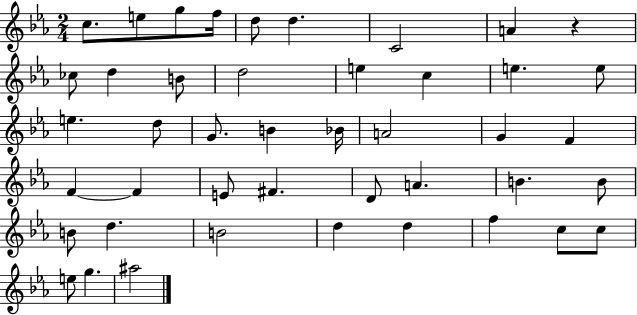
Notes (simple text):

C5/e. E5/e G5/e F5/s D5/e D5/q. C4/h A4/q R/q Cb5/e D5/q B4/e D5/h E5/q C5/q E5/q. E5/e E5/q. D5/e G4/e. B4/q Bb4/s A4/h G4/q F4/q F4/q F4/q E4/e F#4/q. D4/e A4/q. B4/q. B4/e B4/e D5/q. B4/h D5/q D5/q F5/q C5/e C5/e E5/e G5/q. A#5/h